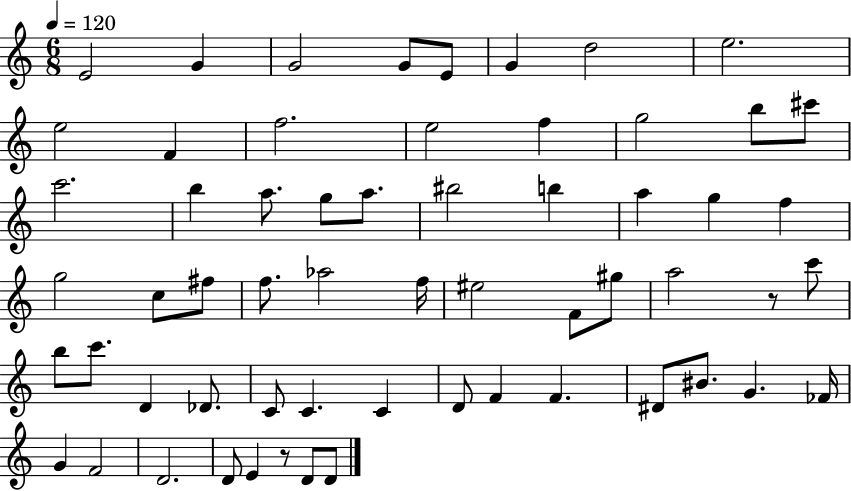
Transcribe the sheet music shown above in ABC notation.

X:1
T:
M:6/8
L:1/8
Q:1/4=120
K:C
E4 G2 | G4 G E | G2 d4 | e6 |
e4 F2 | f6 | e4 f2 | g4 b ^c' |
c'6 | b2 a3/2 g a3/2 | ^b4 =b2 | a2 g2 f2 |
g4 c ^f | f3/2 _a4 f/2 | ^e4 F ^g | a4 z c' |
b c'3/2 D2 _D3/2 | C C3 C2 | D F2 F3 | ^D ^B3/2 G3 _F/2 |
G2 F4 | D6 | D E2 z D D |]